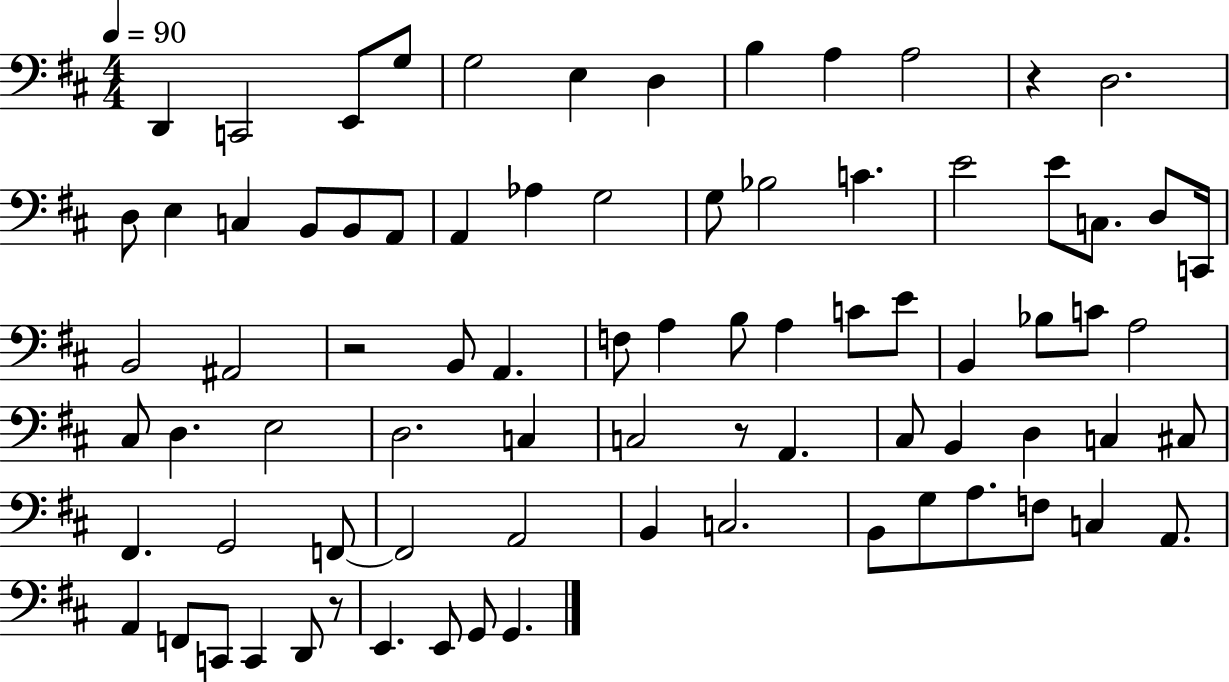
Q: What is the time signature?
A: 4/4